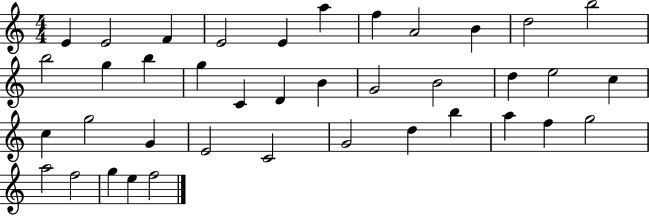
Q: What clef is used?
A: treble